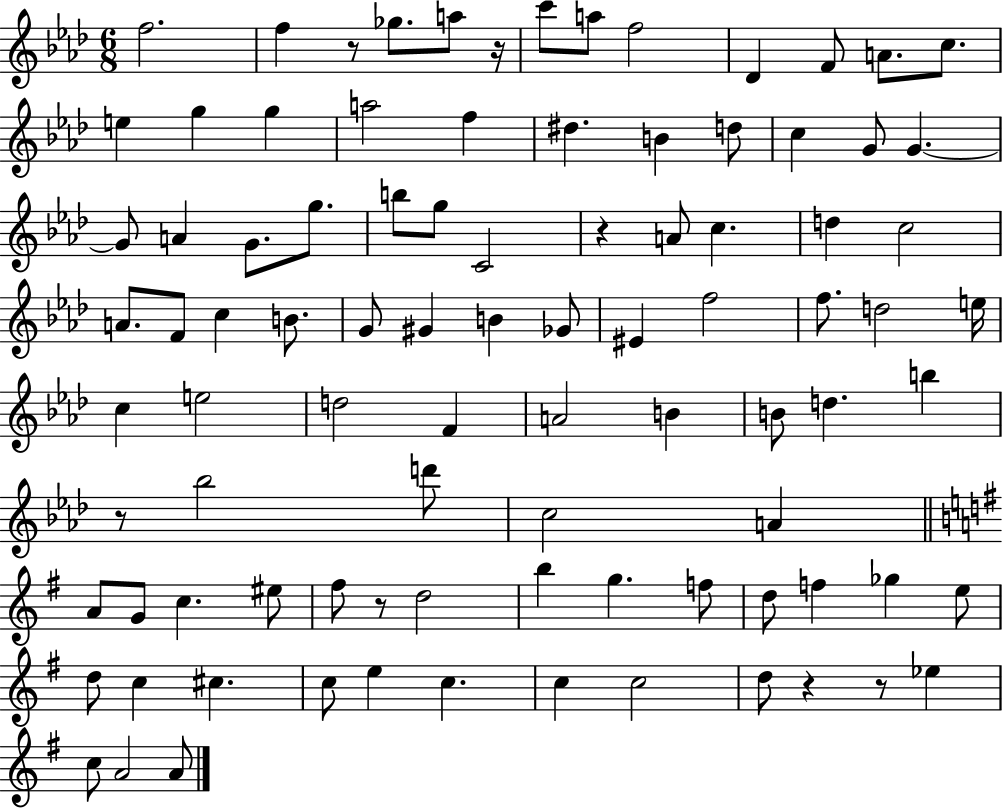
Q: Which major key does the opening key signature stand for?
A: Ab major